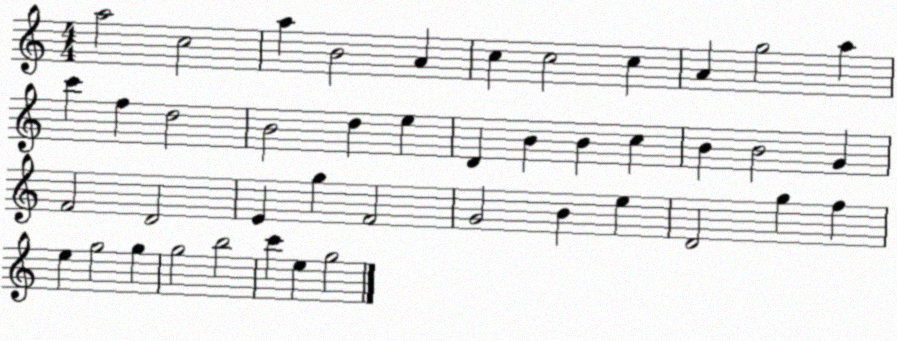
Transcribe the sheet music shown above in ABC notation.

X:1
T:
M:4/4
L:1/8
K:C
a4 c4 | a2 B4 A2 | c2 c4 c2 | A2 g4 a2 |
c'2 f2 d4 | B4 d2 e2 | D2 B2 B2 c2 | B2 B4 G2 |
F4 D4 | E2 g2 F4 | G4 B2 e2 | D4 g2 f2 |
e2 g4 g2 | g4 b4 | c'2 e2 g4 |]